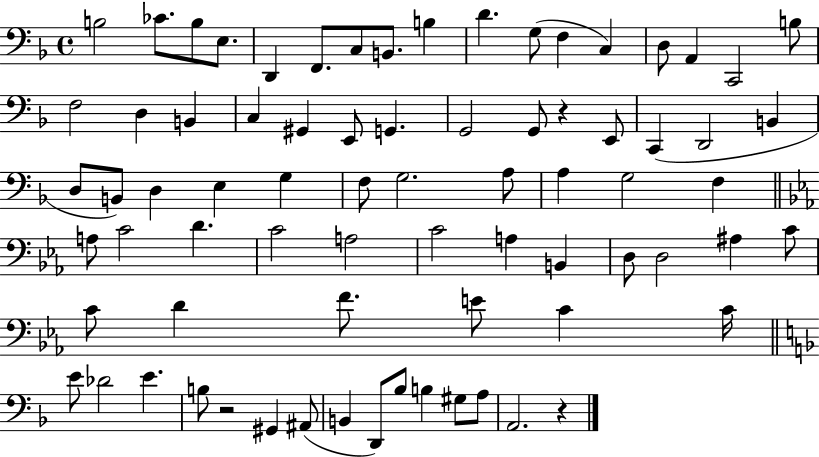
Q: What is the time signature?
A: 4/4